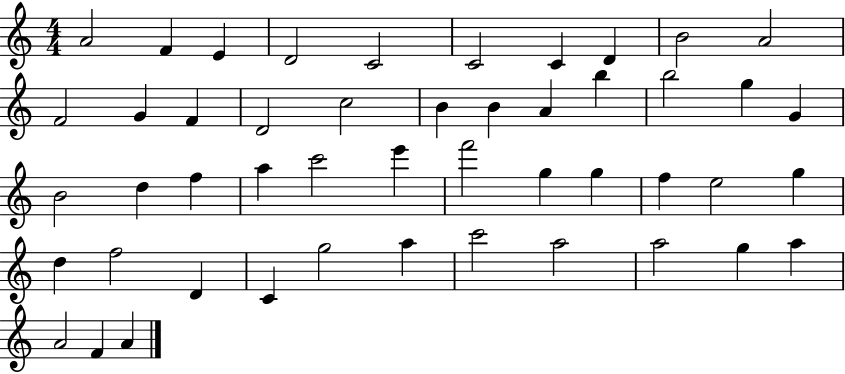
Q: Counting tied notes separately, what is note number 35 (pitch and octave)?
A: D5